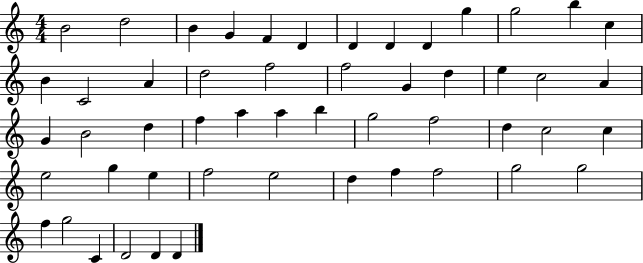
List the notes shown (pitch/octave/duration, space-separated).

B4/h D5/h B4/q G4/q F4/q D4/q D4/q D4/q D4/q G5/q G5/h B5/q C5/q B4/q C4/h A4/q D5/h F5/h F5/h G4/q D5/q E5/q C5/h A4/q G4/q B4/h D5/q F5/q A5/q A5/q B5/q G5/h F5/h D5/q C5/h C5/q E5/h G5/q E5/q F5/h E5/h D5/q F5/q F5/h G5/h G5/h F5/q G5/h C4/q D4/h D4/q D4/q